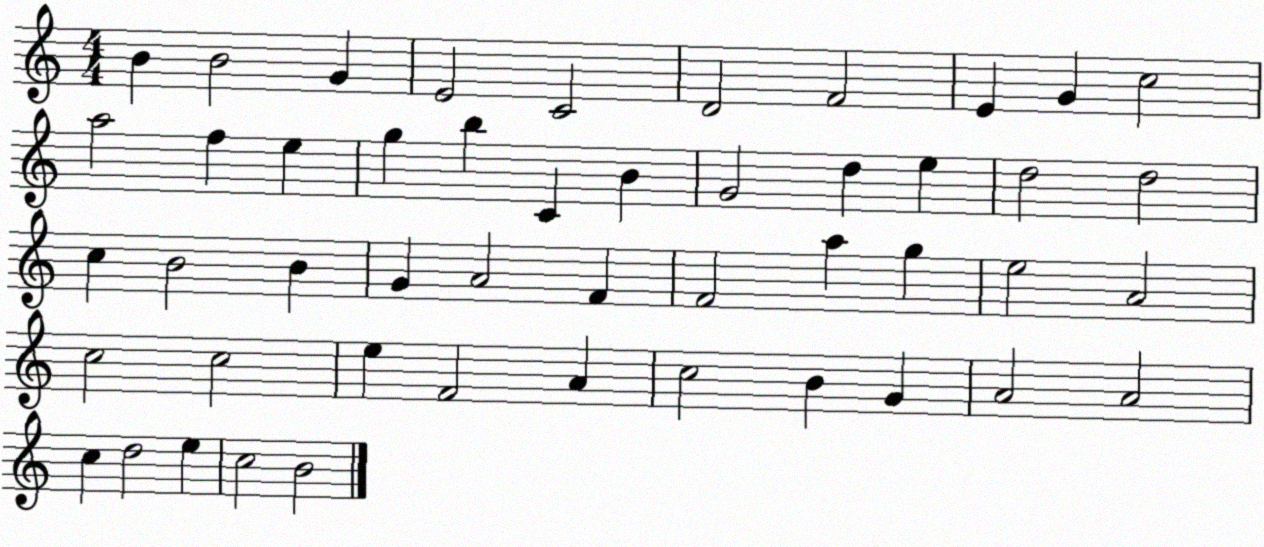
X:1
T:
M:4/4
L:1/8
K:C
B2 B4 G2 | E4 C4 | D4 F4 | E2 G2 c4 |
a4 f2 e2 | g2 b2 C2 B2 | G4 d2 e2 | d4 d4 |
c2 B4 B2 | G2 A4 F2 | F4 a2 g2 | e4 A4 |
c4 c4 | e2 F4 A2 | c4 B2 G2 | A4 A4 |
c2 d4 e2 | c4 B4 |]